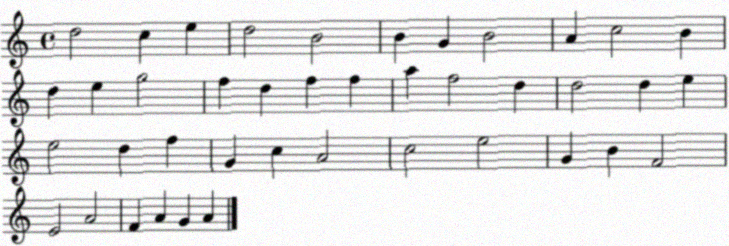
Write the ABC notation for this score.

X:1
T:
M:C
L:1/8
K:C
d4 c2 e2 | d4 B4 | B2 G2 B4 | A2 c4 B2 |
d2 e2 g4 | f2 d2 f2 f2 | a2 f4 d2 | d4 d2 e2 |
e4 d2 f2 | G2 c2 A4 | c4 e4 | G2 B2 F4 |
E4 A4 | F2 A2 G2 A2 |]